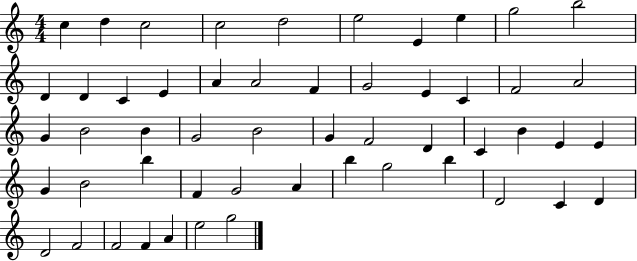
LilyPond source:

{
  \clef treble
  \numericTimeSignature
  \time 4/4
  \key c \major
  c''4 d''4 c''2 | c''2 d''2 | e''2 e'4 e''4 | g''2 b''2 | \break d'4 d'4 c'4 e'4 | a'4 a'2 f'4 | g'2 e'4 c'4 | f'2 a'2 | \break g'4 b'2 b'4 | g'2 b'2 | g'4 f'2 d'4 | c'4 b'4 e'4 e'4 | \break g'4 b'2 b''4 | f'4 g'2 a'4 | b''4 g''2 b''4 | d'2 c'4 d'4 | \break d'2 f'2 | f'2 f'4 a'4 | e''2 g''2 | \bar "|."
}